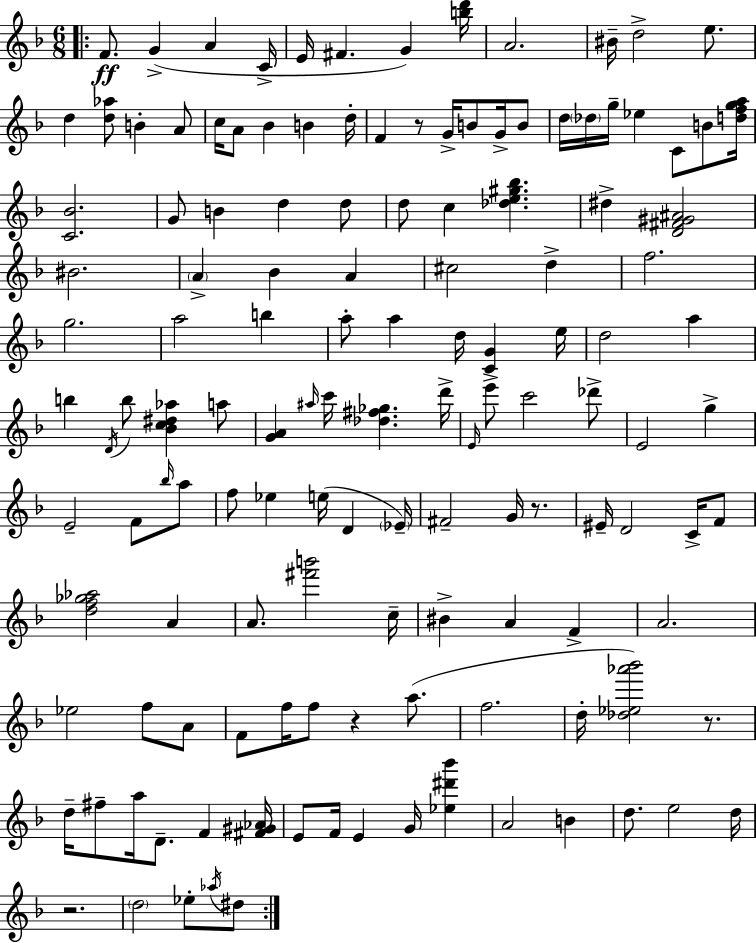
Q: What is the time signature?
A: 6/8